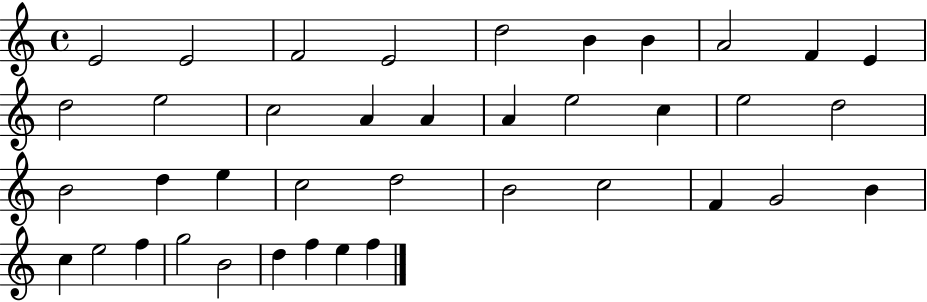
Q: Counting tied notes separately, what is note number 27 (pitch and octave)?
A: C5